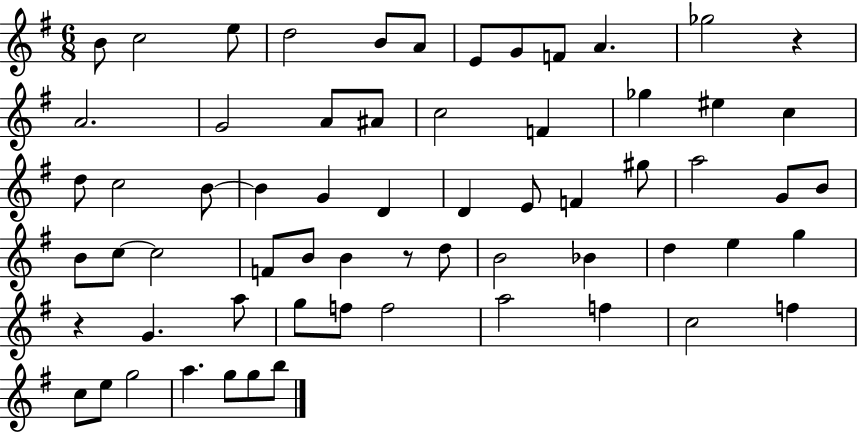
{
  \clef treble
  \numericTimeSignature
  \time 6/8
  \key g \major
  b'8 c''2 e''8 | d''2 b'8 a'8 | e'8 g'8 f'8 a'4. | ges''2 r4 | \break a'2. | g'2 a'8 ais'8 | c''2 f'4 | ges''4 eis''4 c''4 | \break d''8 c''2 b'8~ | b'4 g'4 d'4 | d'4 e'8 f'4 gis''8 | a''2 g'8 b'8 | \break b'8 c''8~ c''2 | f'8 b'8 b'4 r8 d''8 | b'2 bes'4 | d''4 e''4 g''4 | \break r4 g'4. a''8 | g''8 f''8 f''2 | a''2 f''4 | c''2 f''4 | \break c''8 e''8 g''2 | a''4. g''8 g''8 b''8 | \bar "|."
}